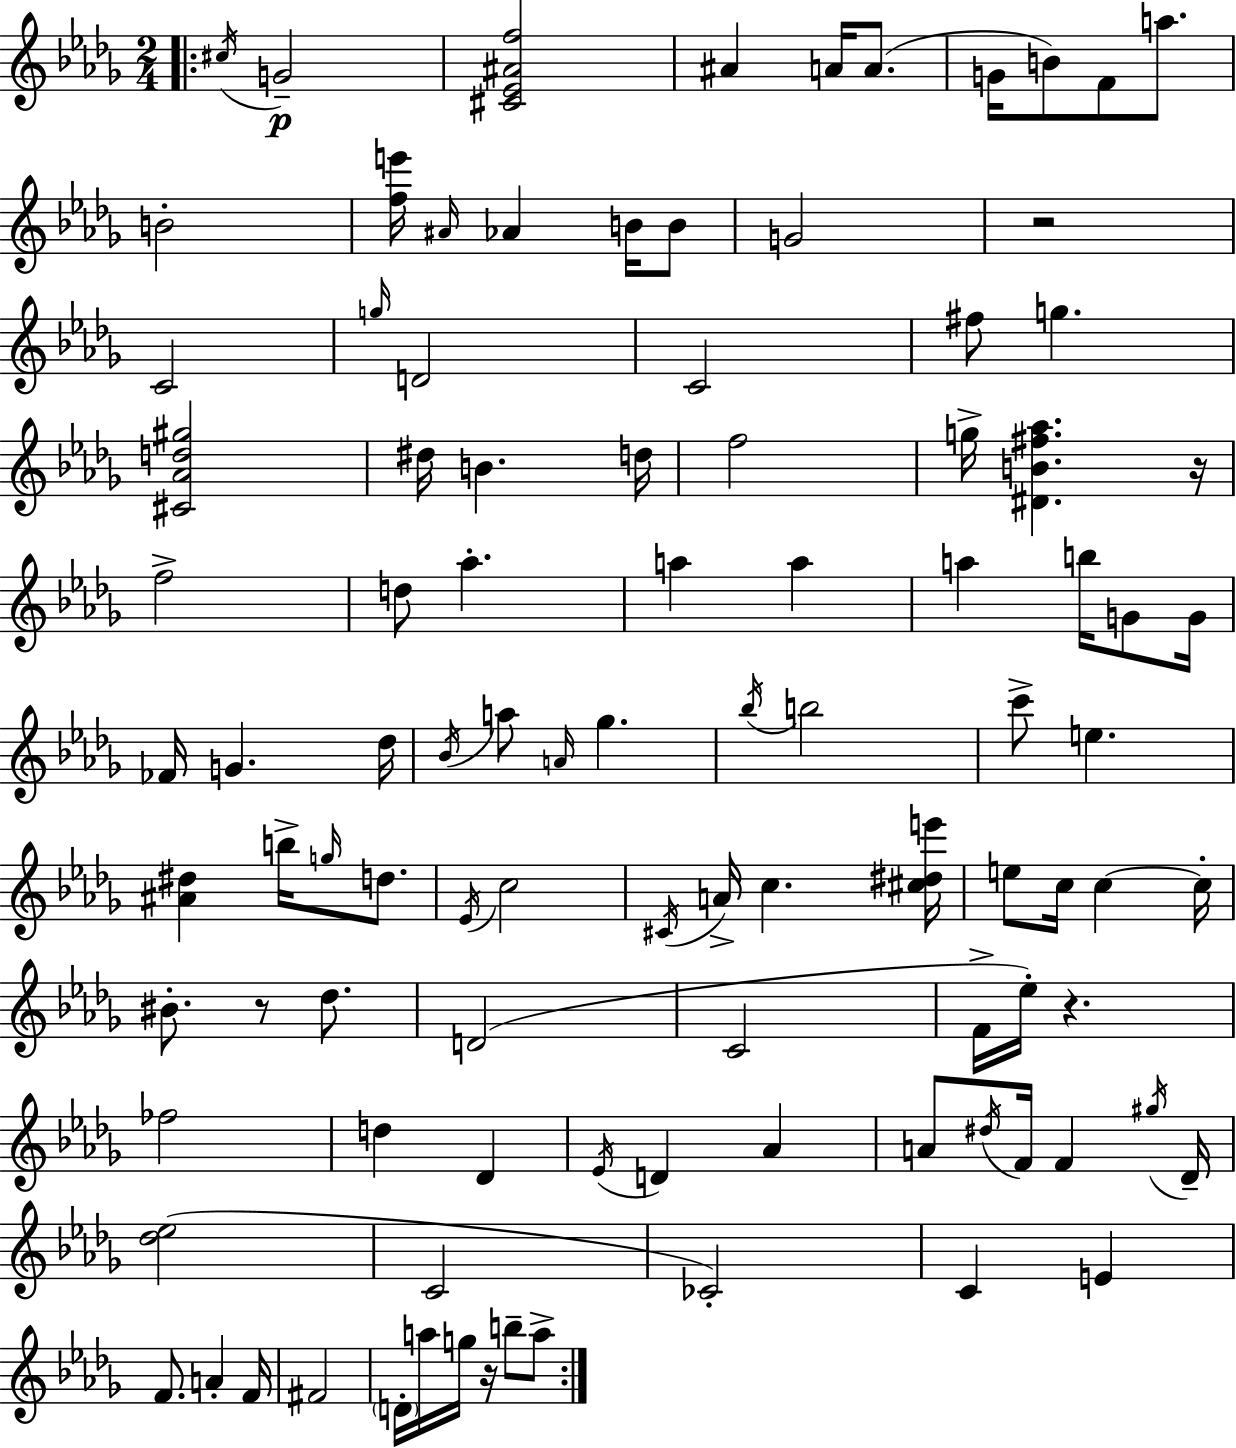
{C#5/s} G4/h [C#4,Eb4,A#4,F5]/h A#4/q A4/s A4/e. G4/s B4/e F4/e A5/e. B4/h [F5,E6]/s {A#4/s} Ab4/q B4/s B4/e G4/h R/h C4/h {G5/s} D4/h C4/h F#5/e G5/q. [C#4,Ab4,D5,G#5]/h D#5/s B4/q. D5/s F5/h G5/s [D#4,B4,F#5,Ab5]/q. R/s F5/h D5/e Ab5/q. A5/q A5/q A5/q B5/s G4/e G4/s Fb4/s G4/q. Db5/s {Bb4/s} A5/e {A4/s} Gb5/q. {Bb5/s} B5/h C6/e E5/q. [A#4,D#5]/q B5/s {G5/s} D5/e. {Eb4/s} C5/h {C#4/s} A4/s C5/q. [C#5,D#5,E6]/s E5/e C5/s C5/q C5/s B#4/e. R/e Db5/e. D4/h C4/h F4/s Eb5/s R/q. Fb5/h D5/q Db4/q {Eb4/s} D4/q Ab4/q A4/e {D#5/s} F4/s F4/q {G#5/s} Db4/s [Db5,Eb5]/h C4/h Cb4/h C4/q E4/q F4/e. A4/q F4/s F#4/h D4/s A5/s G5/s R/s B5/e A5/e